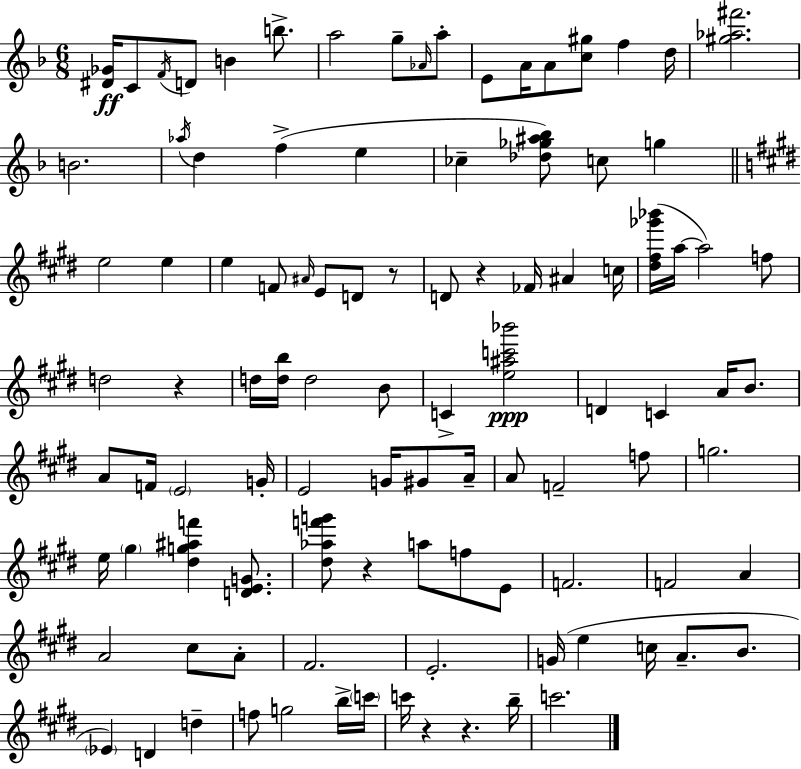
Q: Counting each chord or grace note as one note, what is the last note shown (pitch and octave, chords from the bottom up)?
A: C6